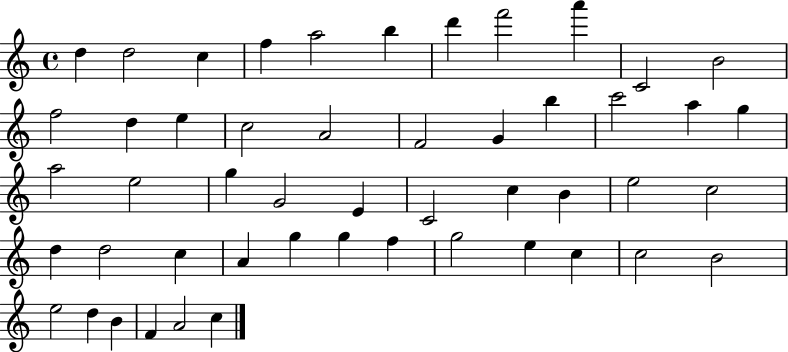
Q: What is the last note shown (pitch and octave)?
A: C5